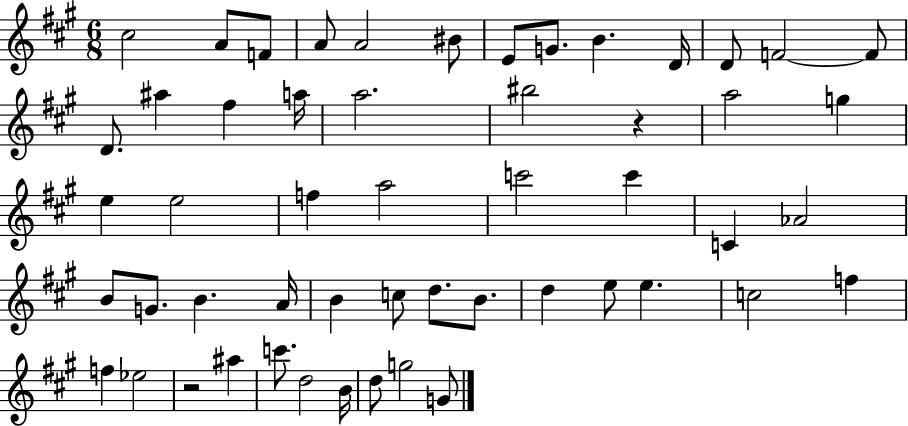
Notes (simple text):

C#5/h A4/e F4/e A4/e A4/h B#4/e E4/e G4/e. B4/q. D4/s D4/e F4/h F4/e D4/e. A#5/q F#5/q A5/s A5/h. B#5/h R/q A5/h G5/q E5/q E5/h F5/q A5/h C6/h C6/q C4/q Ab4/h B4/e G4/e. B4/q. A4/s B4/q C5/e D5/e. B4/e. D5/q E5/e E5/q. C5/h F5/q F5/q Eb5/h R/h A#5/q C6/e. D5/h B4/s D5/e G5/h G4/e